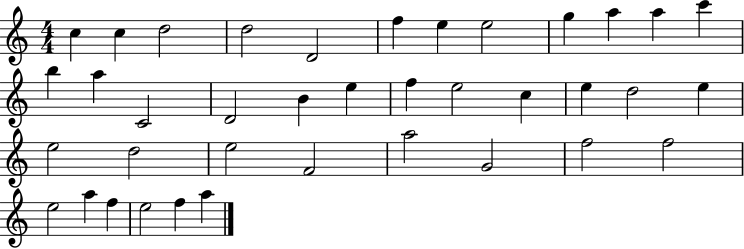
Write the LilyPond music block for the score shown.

{
  \clef treble
  \numericTimeSignature
  \time 4/4
  \key c \major
  c''4 c''4 d''2 | d''2 d'2 | f''4 e''4 e''2 | g''4 a''4 a''4 c'''4 | \break b''4 a''4 c'2 | d'2 b'4 e''4 | f''4 e''2 c''4 | e''4 d''2 e''4 | \break e''2 d''2 | e''2 f'2 | a''2 g'2 | f''2 f''2 | \break e''2 a''4 f''4 | e''2 f''4 a''4 | \bar "|."
}